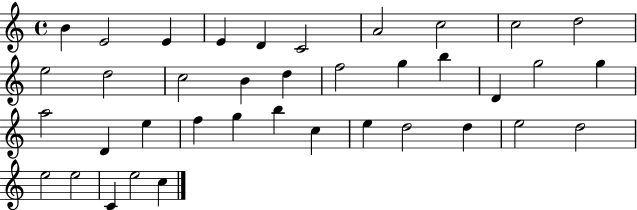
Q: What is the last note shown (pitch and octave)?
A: C5